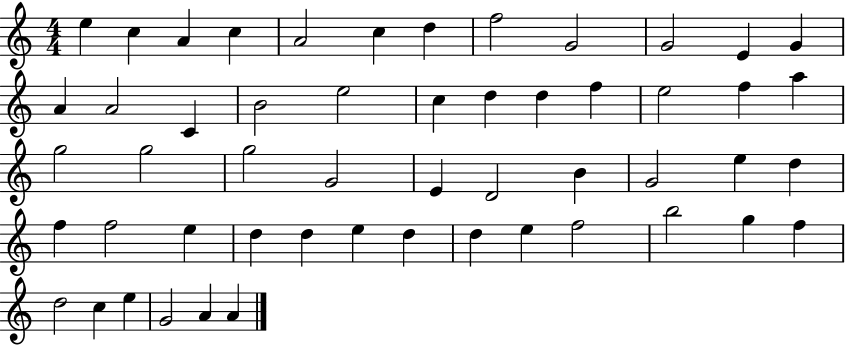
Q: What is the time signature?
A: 4/4